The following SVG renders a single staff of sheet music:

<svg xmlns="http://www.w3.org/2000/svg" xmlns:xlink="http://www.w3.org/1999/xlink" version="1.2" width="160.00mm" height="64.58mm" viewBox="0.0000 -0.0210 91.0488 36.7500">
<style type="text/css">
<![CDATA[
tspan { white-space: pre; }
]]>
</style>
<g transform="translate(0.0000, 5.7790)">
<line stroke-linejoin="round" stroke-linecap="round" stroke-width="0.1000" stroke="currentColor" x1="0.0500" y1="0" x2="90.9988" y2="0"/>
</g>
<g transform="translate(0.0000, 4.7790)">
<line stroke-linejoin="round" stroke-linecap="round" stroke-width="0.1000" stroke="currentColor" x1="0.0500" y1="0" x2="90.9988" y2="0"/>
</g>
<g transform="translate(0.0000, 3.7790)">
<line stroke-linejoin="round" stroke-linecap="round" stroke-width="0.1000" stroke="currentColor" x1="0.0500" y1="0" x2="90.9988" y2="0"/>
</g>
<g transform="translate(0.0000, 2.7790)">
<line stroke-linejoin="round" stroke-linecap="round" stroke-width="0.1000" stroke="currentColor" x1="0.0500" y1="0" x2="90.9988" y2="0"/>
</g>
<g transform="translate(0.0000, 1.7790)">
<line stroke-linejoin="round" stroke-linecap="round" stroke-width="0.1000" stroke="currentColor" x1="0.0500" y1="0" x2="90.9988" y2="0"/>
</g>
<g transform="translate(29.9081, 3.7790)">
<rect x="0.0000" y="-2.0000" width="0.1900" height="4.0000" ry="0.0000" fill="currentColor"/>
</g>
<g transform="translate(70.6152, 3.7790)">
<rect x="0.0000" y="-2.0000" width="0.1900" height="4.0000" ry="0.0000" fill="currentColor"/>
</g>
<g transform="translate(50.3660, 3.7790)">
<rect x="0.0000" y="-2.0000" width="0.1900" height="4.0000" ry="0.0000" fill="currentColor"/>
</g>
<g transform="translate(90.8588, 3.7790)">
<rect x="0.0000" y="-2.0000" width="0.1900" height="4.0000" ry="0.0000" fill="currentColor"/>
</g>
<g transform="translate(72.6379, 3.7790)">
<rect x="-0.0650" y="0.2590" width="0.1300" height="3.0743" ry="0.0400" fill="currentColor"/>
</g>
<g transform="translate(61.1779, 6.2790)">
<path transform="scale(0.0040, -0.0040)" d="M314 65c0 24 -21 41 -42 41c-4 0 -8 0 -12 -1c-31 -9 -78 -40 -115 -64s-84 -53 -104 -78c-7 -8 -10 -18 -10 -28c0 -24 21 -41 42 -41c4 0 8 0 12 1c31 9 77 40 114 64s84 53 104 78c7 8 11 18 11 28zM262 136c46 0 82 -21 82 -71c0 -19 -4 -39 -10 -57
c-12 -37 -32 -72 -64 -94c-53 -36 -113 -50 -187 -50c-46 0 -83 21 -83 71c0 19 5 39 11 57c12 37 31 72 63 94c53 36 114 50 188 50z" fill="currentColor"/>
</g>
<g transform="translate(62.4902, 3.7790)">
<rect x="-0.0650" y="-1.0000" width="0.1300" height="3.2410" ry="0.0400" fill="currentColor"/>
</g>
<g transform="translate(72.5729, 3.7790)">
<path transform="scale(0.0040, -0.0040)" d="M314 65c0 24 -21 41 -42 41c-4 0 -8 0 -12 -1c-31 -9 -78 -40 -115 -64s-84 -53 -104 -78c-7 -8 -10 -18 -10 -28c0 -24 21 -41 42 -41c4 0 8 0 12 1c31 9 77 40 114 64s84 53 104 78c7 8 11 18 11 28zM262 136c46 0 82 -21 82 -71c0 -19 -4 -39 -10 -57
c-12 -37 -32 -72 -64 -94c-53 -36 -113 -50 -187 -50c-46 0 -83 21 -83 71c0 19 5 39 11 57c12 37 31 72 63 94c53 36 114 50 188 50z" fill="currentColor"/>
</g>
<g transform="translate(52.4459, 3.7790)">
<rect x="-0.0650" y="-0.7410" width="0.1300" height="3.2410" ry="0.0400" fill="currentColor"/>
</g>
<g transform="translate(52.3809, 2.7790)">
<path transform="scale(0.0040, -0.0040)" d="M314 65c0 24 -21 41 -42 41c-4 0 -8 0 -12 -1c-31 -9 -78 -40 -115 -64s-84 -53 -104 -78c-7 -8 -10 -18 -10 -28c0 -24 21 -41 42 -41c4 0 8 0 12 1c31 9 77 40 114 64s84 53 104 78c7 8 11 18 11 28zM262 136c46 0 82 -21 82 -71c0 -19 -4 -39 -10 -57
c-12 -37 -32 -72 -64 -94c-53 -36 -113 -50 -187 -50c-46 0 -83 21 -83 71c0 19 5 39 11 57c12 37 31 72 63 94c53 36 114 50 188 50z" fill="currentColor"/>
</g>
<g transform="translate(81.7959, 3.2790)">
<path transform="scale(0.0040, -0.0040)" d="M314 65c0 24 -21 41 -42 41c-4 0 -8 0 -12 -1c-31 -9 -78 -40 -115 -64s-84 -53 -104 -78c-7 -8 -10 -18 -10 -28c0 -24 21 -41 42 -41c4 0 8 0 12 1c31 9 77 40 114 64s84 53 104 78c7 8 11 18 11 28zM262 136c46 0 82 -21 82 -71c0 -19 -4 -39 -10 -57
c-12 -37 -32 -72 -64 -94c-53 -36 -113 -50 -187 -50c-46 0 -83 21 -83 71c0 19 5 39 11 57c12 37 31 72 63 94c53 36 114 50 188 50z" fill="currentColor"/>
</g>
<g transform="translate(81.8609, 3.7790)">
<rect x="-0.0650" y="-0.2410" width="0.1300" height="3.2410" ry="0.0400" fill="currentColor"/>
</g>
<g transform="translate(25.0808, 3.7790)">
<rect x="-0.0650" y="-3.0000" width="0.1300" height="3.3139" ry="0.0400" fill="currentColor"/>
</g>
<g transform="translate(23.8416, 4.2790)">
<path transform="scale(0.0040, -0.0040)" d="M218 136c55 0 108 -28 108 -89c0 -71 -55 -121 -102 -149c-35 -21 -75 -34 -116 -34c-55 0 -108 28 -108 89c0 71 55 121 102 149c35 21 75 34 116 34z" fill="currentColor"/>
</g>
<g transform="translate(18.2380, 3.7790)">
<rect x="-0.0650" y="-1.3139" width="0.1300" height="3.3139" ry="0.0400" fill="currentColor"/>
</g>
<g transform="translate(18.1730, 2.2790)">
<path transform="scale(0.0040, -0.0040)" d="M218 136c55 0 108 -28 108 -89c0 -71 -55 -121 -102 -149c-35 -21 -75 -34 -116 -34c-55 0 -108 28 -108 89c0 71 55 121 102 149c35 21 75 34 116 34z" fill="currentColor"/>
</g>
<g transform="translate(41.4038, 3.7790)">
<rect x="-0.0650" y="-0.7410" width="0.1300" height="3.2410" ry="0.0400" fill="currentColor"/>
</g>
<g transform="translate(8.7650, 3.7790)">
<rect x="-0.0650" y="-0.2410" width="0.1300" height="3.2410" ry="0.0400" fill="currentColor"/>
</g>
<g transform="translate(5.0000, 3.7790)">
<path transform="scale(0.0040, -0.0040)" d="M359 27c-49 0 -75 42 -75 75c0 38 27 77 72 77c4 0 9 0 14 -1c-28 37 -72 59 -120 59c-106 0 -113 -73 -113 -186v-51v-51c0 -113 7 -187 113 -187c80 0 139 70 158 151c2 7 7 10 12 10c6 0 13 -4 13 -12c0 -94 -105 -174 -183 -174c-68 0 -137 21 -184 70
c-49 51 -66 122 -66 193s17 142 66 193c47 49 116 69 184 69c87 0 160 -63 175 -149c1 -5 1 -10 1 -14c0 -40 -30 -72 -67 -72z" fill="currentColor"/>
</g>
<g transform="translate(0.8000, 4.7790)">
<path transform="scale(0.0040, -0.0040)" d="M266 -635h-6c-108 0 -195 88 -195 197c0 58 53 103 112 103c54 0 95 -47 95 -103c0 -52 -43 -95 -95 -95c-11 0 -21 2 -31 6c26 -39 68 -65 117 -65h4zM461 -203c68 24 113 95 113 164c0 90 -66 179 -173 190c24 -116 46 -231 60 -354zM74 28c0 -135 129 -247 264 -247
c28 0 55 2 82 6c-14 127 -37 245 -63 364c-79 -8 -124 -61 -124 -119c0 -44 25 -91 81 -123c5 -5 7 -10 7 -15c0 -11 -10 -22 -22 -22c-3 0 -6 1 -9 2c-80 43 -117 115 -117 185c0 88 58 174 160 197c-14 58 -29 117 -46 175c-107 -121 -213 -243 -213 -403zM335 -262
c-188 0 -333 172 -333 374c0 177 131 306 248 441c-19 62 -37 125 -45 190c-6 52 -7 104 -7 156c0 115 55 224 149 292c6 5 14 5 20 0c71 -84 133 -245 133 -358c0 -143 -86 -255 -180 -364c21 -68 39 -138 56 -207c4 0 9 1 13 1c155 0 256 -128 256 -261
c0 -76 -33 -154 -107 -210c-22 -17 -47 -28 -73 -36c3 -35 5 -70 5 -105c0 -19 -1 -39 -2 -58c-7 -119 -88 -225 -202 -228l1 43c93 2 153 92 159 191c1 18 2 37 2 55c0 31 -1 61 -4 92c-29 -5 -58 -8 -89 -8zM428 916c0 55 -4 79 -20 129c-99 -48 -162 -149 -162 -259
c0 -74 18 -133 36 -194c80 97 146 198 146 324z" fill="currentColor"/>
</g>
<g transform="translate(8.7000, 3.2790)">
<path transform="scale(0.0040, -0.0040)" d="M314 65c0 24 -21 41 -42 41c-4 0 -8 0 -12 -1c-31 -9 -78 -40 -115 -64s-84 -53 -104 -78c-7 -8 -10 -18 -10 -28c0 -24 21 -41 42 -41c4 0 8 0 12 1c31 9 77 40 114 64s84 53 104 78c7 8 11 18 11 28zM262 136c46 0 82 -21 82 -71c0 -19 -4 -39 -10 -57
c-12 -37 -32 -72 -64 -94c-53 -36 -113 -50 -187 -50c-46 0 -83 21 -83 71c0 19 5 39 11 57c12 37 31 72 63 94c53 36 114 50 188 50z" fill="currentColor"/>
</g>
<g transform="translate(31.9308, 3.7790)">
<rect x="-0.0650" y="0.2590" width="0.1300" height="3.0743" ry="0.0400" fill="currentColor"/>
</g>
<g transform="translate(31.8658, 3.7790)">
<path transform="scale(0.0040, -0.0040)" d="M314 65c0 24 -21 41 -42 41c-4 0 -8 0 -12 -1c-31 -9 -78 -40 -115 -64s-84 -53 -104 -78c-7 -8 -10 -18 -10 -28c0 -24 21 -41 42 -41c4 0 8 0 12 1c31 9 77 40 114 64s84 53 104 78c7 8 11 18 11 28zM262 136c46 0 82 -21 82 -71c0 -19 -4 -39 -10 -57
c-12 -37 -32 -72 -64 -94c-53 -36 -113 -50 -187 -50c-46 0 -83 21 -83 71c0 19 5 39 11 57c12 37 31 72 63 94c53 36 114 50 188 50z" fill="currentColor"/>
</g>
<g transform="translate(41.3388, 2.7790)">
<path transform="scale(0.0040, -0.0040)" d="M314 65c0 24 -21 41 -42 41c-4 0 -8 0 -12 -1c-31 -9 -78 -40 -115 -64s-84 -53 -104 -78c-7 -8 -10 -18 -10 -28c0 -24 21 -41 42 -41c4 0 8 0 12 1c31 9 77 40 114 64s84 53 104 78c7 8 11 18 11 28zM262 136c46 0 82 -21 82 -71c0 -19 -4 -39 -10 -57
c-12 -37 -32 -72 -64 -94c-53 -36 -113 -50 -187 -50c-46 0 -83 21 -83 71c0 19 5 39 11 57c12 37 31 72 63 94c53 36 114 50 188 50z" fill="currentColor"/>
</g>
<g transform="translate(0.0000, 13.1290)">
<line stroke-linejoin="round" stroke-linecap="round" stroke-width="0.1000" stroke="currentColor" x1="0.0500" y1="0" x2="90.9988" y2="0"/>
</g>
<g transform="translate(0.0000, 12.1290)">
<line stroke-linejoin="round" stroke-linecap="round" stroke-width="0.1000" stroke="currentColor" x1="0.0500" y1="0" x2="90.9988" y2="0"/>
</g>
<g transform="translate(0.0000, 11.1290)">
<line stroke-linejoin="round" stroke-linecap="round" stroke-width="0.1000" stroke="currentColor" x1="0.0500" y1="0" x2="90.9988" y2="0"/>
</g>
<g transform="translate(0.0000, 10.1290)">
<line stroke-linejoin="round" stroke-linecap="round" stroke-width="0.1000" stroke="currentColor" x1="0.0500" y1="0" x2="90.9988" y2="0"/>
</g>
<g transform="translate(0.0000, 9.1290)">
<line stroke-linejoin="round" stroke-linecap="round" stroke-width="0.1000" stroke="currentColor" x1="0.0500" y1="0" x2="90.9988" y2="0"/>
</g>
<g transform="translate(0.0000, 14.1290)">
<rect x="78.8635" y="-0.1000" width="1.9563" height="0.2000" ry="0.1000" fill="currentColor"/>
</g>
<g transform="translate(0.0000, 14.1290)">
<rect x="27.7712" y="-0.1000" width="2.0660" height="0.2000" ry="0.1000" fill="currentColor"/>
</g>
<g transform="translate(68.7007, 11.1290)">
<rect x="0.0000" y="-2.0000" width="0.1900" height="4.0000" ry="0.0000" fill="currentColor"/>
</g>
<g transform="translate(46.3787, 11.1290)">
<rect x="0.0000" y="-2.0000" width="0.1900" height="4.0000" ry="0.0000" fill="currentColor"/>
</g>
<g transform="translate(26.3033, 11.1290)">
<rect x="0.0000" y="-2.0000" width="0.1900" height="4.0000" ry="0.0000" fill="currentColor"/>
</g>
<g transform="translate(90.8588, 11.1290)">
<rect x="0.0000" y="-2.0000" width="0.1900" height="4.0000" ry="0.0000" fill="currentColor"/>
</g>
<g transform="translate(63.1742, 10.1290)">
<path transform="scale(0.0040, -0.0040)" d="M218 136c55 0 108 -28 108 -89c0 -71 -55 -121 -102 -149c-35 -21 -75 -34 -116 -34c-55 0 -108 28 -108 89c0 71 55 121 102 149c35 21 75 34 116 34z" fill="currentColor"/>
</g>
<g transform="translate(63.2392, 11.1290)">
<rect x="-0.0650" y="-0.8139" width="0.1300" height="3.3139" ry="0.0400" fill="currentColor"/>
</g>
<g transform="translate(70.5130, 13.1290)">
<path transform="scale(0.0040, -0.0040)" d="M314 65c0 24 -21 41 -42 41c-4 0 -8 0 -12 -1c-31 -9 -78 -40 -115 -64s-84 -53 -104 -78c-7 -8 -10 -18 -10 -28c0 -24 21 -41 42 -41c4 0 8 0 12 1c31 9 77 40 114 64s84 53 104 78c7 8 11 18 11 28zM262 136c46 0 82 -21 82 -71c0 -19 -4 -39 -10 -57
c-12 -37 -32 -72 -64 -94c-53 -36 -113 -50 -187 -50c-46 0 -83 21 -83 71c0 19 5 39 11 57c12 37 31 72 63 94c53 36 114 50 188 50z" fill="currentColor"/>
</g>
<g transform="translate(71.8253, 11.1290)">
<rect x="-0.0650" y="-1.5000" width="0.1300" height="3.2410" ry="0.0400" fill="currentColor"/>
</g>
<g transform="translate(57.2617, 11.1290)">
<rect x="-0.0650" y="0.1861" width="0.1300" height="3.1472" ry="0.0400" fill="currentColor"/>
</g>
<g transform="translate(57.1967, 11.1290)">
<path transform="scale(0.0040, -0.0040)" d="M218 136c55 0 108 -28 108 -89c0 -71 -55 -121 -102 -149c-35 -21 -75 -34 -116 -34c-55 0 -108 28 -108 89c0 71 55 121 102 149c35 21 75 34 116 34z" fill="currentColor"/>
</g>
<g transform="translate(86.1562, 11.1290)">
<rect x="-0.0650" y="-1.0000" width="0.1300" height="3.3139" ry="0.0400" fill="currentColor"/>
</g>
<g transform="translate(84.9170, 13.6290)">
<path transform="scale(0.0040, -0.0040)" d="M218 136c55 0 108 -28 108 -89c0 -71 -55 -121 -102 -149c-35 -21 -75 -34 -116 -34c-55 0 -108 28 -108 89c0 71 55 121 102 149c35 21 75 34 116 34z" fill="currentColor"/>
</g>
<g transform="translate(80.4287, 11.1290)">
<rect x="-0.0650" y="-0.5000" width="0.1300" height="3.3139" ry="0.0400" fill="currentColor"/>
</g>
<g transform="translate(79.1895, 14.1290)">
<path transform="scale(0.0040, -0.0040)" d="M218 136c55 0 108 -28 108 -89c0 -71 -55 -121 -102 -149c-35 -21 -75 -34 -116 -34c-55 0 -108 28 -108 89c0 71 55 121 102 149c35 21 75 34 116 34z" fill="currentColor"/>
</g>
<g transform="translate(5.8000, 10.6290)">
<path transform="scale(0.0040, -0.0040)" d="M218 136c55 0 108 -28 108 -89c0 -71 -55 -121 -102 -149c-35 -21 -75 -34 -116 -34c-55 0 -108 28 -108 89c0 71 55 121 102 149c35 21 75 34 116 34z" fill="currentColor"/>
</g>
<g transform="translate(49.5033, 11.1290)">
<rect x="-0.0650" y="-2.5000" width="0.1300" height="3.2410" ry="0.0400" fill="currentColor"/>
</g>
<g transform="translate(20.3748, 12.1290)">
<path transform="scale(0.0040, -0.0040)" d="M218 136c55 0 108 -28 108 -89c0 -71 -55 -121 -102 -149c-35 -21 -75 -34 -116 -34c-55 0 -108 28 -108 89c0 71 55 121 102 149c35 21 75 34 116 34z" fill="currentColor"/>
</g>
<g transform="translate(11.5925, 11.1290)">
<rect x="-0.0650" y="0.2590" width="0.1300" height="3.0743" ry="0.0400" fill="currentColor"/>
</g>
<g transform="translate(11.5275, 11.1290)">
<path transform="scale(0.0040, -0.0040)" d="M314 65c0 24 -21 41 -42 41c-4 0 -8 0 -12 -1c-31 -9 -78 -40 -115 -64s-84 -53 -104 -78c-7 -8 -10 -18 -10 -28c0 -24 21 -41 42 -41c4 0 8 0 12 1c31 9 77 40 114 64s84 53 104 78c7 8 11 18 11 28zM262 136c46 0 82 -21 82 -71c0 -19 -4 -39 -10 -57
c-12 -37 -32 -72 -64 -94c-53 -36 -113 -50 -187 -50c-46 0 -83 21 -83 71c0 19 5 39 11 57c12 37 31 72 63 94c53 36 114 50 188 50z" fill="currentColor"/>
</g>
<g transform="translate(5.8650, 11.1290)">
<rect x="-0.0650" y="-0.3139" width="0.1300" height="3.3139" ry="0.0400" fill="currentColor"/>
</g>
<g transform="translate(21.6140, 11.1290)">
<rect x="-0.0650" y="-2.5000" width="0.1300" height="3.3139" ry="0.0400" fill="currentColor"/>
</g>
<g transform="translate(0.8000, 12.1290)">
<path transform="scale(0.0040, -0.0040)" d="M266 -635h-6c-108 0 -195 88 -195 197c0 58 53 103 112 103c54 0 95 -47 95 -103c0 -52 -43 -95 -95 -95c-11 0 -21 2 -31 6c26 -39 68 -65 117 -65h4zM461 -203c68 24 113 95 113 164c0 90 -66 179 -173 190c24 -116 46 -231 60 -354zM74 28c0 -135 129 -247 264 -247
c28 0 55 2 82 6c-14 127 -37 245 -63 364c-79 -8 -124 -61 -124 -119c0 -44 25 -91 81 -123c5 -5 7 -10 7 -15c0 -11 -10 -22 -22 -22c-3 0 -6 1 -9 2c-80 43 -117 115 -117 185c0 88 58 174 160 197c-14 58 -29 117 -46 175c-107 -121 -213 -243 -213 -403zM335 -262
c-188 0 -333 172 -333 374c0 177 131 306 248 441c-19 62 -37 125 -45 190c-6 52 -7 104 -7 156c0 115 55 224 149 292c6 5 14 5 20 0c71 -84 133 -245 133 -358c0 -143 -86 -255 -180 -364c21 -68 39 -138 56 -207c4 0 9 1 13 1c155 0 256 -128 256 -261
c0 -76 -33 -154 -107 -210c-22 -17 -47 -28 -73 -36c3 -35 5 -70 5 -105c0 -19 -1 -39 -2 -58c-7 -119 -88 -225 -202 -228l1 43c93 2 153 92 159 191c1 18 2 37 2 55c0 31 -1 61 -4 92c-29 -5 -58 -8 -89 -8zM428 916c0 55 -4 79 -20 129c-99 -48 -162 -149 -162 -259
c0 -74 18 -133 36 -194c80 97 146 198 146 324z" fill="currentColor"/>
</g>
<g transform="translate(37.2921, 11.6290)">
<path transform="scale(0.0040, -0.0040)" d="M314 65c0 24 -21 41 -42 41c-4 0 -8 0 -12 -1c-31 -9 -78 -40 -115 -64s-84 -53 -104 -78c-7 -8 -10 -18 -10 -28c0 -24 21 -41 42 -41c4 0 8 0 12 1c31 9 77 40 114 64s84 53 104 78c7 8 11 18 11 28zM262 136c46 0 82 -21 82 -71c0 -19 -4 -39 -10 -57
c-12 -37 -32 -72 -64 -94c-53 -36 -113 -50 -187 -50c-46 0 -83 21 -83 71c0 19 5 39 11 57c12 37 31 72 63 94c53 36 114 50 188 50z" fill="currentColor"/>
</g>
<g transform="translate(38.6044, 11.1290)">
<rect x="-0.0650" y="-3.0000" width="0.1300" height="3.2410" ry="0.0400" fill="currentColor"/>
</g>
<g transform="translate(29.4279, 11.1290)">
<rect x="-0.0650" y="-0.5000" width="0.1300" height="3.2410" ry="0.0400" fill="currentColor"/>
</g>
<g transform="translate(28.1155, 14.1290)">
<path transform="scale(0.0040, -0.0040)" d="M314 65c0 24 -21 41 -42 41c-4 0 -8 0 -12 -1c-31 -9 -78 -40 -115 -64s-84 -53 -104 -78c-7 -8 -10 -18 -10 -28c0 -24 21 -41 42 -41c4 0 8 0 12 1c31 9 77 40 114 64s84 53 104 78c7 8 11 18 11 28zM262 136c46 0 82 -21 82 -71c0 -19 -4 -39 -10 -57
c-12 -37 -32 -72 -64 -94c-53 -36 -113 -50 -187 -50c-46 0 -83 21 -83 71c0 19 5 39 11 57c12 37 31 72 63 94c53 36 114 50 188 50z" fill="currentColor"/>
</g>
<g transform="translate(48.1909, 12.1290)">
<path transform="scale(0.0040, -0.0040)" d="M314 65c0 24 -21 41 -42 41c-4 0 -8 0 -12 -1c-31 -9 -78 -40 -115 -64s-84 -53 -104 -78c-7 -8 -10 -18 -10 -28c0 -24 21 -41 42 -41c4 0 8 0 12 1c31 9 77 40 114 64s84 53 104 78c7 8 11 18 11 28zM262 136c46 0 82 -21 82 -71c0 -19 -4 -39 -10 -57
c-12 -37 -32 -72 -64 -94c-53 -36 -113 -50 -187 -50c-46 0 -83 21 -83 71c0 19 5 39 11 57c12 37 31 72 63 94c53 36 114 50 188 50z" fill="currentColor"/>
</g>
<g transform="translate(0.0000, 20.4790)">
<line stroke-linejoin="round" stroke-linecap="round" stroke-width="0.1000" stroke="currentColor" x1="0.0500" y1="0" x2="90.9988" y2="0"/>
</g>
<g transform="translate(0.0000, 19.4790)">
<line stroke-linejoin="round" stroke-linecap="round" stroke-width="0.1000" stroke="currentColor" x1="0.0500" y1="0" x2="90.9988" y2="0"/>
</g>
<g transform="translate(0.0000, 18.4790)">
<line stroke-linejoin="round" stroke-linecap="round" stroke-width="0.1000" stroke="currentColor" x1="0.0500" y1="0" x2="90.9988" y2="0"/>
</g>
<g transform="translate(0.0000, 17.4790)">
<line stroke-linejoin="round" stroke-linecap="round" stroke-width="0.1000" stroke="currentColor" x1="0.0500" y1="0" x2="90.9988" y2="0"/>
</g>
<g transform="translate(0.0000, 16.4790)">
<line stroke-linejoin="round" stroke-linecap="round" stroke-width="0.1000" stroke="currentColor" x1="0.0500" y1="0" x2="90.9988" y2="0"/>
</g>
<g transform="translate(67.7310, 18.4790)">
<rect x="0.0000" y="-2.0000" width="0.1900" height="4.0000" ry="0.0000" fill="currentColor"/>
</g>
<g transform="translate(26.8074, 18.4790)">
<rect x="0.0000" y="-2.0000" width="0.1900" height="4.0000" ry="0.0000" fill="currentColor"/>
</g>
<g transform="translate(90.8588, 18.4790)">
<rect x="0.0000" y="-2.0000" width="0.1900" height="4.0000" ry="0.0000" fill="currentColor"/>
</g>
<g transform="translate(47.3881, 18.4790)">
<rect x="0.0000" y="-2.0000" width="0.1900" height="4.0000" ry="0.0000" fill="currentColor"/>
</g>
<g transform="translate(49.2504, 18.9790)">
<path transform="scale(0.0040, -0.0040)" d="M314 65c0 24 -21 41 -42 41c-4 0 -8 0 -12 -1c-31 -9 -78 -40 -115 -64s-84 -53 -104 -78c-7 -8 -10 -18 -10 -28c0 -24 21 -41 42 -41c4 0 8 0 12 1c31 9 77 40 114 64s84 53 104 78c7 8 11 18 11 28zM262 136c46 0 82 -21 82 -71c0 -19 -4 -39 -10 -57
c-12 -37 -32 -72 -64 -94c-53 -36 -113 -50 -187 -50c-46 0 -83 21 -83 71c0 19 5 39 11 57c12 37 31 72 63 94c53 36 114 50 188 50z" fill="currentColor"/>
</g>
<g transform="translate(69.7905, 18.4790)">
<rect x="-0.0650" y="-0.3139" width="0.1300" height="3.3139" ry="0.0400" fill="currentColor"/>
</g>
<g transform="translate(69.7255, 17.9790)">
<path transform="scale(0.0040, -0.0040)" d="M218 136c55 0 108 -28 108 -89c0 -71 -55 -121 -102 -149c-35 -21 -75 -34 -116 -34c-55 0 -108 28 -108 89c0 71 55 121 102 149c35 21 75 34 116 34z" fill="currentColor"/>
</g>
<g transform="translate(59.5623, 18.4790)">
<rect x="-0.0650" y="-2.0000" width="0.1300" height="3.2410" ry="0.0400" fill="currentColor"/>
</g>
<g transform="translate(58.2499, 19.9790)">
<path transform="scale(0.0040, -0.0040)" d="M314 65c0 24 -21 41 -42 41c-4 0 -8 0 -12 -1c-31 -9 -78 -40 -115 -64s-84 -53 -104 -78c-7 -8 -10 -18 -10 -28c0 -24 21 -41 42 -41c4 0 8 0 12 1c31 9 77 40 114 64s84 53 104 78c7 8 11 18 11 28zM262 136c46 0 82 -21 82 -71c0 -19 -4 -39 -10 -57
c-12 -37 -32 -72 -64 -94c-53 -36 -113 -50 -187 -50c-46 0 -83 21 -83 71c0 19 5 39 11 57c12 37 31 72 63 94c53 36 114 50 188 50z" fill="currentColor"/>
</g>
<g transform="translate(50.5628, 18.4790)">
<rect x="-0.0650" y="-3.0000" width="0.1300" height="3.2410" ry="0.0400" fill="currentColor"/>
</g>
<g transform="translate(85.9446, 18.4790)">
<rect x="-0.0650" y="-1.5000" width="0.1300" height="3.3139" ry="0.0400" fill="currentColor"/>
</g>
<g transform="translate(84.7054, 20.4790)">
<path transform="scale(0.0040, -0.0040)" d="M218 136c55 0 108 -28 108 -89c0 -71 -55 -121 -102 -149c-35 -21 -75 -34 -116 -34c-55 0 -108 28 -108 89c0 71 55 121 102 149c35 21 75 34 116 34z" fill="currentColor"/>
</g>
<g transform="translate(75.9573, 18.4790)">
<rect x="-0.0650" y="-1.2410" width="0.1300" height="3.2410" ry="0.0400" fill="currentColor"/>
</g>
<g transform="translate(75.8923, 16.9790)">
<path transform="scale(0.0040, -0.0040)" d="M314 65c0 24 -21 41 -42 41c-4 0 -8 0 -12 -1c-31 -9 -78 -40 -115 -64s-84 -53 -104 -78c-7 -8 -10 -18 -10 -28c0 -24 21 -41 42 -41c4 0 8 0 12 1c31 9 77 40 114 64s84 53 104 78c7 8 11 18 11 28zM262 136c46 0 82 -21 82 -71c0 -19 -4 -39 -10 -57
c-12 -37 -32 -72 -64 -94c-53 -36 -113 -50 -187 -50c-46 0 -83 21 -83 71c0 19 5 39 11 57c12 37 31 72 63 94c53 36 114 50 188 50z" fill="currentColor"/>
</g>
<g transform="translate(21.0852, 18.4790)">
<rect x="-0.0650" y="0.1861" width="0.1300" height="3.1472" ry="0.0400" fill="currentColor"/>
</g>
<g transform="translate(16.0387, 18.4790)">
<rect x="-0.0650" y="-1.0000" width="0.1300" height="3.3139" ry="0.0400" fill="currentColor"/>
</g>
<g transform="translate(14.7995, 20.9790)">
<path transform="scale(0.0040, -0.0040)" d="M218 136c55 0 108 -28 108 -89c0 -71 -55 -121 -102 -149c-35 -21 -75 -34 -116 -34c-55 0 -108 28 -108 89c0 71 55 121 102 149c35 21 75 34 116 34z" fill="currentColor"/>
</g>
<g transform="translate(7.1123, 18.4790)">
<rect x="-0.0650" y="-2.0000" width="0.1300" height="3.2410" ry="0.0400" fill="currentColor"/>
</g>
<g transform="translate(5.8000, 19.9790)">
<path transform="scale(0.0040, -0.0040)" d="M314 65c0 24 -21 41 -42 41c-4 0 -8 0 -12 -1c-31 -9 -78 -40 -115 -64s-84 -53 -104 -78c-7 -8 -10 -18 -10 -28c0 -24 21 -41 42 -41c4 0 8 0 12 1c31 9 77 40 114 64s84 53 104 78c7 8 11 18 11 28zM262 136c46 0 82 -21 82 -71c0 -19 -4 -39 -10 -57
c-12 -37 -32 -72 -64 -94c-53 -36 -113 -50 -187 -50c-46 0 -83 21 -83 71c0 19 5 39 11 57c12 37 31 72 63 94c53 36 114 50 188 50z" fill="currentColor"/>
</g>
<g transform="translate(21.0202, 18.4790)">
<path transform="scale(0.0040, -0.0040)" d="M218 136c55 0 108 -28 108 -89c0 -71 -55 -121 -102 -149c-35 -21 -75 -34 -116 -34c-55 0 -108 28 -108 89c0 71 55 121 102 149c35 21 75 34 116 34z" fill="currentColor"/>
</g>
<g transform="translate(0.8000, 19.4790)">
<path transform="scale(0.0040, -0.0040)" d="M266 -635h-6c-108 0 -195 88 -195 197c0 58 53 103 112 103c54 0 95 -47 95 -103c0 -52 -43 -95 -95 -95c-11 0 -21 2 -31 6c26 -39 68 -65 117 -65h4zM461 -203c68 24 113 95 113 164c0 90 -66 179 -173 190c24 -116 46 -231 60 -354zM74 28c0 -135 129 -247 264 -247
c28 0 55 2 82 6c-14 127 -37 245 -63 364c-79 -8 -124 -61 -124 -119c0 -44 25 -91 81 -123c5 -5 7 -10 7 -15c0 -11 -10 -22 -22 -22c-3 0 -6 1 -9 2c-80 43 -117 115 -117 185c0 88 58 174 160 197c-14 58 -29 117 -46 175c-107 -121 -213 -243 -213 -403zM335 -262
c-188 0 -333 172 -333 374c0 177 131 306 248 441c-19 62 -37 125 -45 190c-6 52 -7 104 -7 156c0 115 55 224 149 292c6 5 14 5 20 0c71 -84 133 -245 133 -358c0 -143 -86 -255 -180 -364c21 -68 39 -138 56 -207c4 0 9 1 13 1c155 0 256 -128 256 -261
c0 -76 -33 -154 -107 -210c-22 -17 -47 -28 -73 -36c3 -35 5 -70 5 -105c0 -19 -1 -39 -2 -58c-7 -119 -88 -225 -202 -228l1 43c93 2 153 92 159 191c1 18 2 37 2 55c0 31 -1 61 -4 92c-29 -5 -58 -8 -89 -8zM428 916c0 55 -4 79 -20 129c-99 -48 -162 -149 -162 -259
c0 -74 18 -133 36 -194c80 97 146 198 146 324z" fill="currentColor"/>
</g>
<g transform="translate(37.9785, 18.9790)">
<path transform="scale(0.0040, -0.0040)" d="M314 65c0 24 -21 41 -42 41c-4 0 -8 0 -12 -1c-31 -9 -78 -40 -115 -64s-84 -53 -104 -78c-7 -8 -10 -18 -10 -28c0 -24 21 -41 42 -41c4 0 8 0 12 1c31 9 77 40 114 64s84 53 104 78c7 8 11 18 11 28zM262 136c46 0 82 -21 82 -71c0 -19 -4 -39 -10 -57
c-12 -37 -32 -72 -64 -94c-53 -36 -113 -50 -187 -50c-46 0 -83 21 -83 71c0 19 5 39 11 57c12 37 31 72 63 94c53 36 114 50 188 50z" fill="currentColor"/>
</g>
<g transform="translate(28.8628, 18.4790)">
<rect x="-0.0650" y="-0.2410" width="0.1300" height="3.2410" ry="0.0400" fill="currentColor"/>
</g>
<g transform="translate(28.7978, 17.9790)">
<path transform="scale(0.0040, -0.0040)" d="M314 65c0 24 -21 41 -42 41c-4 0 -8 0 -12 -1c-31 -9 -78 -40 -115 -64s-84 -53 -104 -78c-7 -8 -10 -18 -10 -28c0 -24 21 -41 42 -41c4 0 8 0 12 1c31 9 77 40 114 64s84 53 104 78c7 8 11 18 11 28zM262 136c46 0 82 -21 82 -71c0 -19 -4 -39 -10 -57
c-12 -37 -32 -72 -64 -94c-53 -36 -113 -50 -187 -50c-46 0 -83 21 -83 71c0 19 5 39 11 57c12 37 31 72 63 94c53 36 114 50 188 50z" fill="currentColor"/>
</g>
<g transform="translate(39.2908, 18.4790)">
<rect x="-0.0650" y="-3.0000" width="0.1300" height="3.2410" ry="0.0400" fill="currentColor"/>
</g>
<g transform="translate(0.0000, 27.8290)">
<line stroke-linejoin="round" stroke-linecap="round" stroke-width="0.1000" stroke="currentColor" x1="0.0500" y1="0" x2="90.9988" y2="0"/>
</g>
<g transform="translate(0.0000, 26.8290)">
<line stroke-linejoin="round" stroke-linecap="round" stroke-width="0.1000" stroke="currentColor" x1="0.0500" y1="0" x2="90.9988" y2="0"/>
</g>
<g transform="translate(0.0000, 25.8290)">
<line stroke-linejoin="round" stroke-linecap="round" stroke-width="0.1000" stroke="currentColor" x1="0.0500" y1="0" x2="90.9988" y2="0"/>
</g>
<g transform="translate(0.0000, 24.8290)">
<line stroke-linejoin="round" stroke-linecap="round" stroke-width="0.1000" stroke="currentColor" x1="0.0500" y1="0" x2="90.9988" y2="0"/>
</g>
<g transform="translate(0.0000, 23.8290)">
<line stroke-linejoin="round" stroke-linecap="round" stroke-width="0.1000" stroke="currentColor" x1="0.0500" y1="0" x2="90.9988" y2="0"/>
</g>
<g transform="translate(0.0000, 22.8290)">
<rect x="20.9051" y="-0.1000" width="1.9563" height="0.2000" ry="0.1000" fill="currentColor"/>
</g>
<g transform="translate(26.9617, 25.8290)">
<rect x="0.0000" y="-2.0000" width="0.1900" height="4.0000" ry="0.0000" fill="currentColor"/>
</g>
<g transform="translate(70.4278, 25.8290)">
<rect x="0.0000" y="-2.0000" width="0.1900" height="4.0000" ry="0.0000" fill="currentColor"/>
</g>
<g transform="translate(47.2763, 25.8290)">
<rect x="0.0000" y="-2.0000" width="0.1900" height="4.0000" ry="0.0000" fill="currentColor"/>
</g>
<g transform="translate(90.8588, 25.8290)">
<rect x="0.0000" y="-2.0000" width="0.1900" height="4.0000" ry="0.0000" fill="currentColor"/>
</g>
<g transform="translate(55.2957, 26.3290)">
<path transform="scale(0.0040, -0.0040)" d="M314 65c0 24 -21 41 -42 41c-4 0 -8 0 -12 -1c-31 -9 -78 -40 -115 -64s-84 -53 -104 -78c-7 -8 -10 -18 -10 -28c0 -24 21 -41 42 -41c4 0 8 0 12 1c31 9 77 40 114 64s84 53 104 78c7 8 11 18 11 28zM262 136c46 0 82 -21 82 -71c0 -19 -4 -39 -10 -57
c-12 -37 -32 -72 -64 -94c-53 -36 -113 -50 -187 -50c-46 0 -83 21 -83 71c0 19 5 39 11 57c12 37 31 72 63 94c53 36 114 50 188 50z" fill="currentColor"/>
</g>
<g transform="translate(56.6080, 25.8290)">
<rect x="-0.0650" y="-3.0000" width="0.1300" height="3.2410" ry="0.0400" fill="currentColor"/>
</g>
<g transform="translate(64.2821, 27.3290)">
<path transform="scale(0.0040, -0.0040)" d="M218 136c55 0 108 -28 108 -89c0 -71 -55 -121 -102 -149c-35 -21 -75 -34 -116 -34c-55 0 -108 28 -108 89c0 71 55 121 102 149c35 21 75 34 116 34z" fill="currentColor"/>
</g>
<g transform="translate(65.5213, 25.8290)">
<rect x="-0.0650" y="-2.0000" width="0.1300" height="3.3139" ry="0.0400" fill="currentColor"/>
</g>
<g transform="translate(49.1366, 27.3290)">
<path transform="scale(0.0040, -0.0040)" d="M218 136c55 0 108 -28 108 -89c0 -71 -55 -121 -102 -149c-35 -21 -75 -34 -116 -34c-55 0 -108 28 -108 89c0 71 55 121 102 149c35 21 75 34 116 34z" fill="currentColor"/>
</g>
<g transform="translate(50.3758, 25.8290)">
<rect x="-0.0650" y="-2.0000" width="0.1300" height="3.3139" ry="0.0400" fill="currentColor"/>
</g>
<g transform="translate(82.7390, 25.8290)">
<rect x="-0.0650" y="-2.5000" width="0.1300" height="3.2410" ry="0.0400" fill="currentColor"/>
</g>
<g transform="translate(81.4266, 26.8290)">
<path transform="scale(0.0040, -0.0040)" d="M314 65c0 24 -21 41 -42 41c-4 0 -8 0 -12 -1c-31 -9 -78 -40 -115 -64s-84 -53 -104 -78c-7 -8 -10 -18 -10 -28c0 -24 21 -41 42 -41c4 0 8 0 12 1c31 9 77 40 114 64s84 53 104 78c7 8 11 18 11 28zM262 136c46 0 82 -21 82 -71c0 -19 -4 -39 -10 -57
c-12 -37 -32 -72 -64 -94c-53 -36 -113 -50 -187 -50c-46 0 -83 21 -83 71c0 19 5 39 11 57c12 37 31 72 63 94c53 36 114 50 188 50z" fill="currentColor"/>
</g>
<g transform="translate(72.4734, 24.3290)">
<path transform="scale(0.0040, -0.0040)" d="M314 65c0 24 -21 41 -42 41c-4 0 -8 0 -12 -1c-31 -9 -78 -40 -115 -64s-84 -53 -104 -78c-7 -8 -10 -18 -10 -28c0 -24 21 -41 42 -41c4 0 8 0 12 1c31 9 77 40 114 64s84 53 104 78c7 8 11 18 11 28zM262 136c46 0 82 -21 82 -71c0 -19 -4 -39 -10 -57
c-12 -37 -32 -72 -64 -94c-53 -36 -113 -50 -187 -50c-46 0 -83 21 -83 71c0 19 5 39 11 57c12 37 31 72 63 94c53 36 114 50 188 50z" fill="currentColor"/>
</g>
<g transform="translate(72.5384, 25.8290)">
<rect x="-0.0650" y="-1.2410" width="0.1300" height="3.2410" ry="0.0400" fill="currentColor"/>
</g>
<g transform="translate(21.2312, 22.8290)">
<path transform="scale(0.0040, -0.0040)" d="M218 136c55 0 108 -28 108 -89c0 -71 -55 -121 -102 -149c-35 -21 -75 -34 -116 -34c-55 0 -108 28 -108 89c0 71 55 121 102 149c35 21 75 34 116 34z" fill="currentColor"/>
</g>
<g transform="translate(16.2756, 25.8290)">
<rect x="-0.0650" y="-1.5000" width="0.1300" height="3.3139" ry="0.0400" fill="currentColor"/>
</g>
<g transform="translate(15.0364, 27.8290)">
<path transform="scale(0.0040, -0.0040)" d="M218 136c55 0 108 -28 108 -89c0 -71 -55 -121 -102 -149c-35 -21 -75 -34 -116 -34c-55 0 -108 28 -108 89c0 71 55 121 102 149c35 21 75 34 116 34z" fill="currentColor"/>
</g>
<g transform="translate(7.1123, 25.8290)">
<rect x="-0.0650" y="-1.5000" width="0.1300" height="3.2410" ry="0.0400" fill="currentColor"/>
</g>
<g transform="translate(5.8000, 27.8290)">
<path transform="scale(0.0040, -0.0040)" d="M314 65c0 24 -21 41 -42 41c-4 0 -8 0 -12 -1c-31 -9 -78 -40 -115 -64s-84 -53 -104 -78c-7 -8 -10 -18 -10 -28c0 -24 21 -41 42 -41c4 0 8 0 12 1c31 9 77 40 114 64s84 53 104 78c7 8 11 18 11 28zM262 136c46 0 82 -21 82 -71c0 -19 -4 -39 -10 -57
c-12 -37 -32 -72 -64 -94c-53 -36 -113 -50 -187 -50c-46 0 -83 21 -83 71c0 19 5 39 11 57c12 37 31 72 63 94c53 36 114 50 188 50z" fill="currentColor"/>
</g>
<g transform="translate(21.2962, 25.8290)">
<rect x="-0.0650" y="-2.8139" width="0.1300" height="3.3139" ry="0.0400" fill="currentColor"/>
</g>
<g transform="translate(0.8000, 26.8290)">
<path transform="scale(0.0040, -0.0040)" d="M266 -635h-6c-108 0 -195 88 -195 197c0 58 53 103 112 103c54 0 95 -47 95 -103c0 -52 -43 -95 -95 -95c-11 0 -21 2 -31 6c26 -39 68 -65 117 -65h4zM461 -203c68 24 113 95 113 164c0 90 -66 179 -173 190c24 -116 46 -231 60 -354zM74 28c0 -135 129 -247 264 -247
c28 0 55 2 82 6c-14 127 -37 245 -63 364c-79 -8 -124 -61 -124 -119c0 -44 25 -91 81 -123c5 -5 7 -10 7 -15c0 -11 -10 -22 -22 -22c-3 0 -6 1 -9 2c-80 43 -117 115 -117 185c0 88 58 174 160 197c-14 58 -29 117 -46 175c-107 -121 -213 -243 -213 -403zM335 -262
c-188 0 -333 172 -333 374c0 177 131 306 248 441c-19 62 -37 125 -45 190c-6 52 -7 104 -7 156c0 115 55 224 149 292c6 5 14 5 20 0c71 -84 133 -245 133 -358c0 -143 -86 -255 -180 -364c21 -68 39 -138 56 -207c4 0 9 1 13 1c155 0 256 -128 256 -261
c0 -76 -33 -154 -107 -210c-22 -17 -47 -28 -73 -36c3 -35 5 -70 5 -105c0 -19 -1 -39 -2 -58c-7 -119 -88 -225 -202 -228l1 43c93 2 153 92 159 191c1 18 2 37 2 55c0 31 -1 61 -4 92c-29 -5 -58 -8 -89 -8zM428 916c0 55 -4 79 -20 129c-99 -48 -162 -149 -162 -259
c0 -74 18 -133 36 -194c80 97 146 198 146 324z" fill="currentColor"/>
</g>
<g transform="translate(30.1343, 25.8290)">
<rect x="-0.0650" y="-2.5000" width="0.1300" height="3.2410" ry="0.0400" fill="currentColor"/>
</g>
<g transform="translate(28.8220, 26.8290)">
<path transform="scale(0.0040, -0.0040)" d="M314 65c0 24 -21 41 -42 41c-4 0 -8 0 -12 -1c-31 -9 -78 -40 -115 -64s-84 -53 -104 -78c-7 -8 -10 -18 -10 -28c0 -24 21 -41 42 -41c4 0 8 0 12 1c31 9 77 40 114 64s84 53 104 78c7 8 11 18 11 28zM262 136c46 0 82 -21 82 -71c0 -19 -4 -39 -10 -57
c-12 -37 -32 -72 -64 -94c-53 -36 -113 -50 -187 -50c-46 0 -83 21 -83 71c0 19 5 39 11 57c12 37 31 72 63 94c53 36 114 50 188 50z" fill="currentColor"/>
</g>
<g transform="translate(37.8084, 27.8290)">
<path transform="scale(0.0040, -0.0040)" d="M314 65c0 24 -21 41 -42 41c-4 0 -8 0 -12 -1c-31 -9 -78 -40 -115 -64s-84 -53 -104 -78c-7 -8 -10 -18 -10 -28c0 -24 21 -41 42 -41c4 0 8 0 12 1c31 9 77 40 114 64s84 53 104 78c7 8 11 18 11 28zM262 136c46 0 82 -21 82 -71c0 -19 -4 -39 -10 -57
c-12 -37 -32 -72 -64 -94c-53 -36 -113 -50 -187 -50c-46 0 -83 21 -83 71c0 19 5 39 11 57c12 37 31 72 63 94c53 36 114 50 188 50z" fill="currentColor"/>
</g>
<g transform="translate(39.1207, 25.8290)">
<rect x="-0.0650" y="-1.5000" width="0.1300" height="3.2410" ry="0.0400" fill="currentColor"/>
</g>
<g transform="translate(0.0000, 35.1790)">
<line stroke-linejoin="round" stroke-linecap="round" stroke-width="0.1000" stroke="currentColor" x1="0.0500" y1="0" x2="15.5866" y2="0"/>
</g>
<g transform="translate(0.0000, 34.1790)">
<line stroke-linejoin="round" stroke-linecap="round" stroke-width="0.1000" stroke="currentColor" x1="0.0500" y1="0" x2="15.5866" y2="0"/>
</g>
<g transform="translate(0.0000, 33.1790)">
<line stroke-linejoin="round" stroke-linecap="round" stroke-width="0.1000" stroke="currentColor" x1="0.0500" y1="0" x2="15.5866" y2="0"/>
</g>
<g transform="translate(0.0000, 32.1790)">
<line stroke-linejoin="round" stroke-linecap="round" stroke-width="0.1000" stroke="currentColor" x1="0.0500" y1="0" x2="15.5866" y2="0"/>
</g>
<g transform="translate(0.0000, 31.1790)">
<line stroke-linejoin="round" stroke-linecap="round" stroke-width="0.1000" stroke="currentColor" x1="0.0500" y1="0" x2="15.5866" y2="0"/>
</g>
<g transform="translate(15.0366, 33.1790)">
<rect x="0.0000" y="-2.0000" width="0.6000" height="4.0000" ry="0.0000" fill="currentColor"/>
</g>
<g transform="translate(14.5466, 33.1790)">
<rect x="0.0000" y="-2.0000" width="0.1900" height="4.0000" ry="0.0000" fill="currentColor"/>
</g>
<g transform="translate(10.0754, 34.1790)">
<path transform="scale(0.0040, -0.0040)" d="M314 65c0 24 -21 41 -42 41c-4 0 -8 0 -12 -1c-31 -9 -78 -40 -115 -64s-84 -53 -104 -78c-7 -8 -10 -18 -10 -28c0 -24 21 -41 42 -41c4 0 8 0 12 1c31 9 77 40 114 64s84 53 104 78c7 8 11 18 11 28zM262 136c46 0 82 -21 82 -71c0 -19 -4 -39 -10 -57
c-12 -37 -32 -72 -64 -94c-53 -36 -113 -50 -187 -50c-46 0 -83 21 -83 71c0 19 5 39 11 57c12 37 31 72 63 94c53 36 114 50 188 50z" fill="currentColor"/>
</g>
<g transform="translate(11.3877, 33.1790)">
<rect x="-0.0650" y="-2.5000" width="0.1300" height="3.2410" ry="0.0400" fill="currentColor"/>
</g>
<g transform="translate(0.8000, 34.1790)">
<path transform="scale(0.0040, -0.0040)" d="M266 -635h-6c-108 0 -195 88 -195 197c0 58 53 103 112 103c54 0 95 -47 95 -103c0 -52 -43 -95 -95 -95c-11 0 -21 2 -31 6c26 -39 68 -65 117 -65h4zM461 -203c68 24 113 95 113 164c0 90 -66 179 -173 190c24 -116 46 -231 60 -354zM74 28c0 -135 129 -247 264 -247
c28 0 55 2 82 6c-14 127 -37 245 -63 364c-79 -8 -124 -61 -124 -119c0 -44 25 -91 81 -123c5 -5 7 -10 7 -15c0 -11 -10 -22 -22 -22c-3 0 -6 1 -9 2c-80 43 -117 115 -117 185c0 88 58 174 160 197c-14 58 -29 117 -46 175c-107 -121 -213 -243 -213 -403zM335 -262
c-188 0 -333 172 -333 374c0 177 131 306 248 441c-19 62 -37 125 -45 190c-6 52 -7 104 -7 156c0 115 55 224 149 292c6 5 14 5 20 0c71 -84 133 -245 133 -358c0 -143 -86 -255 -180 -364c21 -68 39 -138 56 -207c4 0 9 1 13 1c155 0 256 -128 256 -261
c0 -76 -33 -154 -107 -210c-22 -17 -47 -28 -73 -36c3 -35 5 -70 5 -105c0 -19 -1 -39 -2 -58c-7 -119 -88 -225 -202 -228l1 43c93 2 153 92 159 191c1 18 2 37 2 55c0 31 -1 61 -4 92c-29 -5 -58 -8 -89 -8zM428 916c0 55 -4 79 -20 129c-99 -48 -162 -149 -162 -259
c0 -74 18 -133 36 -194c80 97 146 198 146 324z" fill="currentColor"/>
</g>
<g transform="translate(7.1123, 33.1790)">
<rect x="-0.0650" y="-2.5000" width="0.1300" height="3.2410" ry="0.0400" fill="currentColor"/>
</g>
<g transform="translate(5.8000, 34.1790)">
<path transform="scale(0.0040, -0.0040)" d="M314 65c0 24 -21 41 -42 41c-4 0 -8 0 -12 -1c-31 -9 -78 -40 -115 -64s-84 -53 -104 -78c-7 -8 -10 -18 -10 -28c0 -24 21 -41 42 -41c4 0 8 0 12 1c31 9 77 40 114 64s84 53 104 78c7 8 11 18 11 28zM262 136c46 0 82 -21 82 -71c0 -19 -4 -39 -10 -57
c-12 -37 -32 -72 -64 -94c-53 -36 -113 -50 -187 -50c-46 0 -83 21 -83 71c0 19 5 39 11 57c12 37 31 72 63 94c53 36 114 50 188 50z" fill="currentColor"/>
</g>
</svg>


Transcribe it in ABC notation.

X:1
T:
M:C
L:1/8
K:C
c4 e2 A2 | B4 d4 | d4 D4 | B4 c4 |
c2 B4 G2 | C4 A4 | G4 B2 d2 | E4 C2 D2 |
F4 D2 B2 | c4 A4 | A4 F4 | c2 e4 E2 |
E4 E2 a2 | G4 E4 | F2 A4 F2 | e4 G4 |
G4 G4 |]